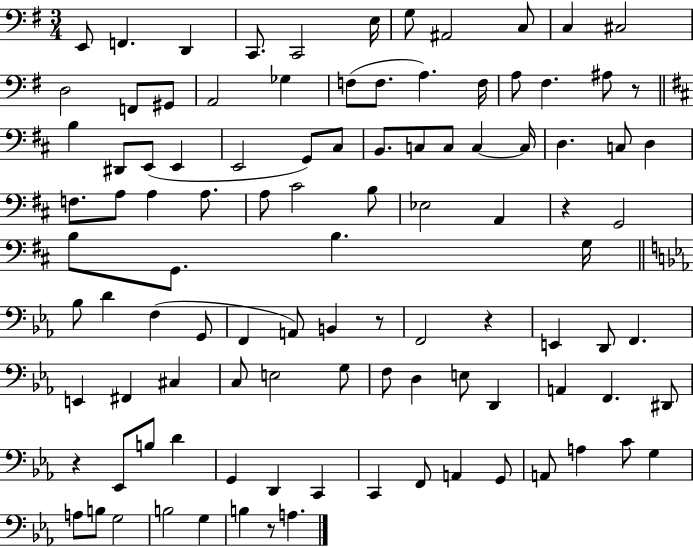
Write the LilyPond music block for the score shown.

{
  \clef bass
  \numericTimeSignature
  \time 3/4
  \key g \major
  e,8 f,4. d,4 | c,8. c,2 e16 | g8 ais,2 c8 | c4 cis2 | \break d2 f,8 gis,8 | a,2 ges4 | f8( f8. a4.) f16 | a8 fis4. ais8 r8 | \break \bar "||" \break \key d \major b4 dis,8 e,8( e,4 | e,2 g,8) cis8 | b,8. c8 c8 c4~ c16 | d4. c8 d4 | \break f8. a8 a4 a8. | a8 cis'2 b8 | ees2 a,4 | r4 g,2 | \break b8 g,8. b4. g16 | \bar "||" \break \key c \minor bes8 d'4 f4( g,8 | f,4 a,8) b,4 r8 | f,2 r4 | e,4 d,8 f,4. | \break e,4 fis,4 cis4 | c8 e2 g8 | f8 d4 e8 d,4 | a,4 f,4. dis,8 | \break r4 ees,8 b8 d'4 | g,4 d,4 c,4 | c,4 f,8 a,4 g,8 | a,8 a4 c'8 g4 | \break a8 b8 g2 | b2 g4 | b4 r8 a4. | \bar "|."
}